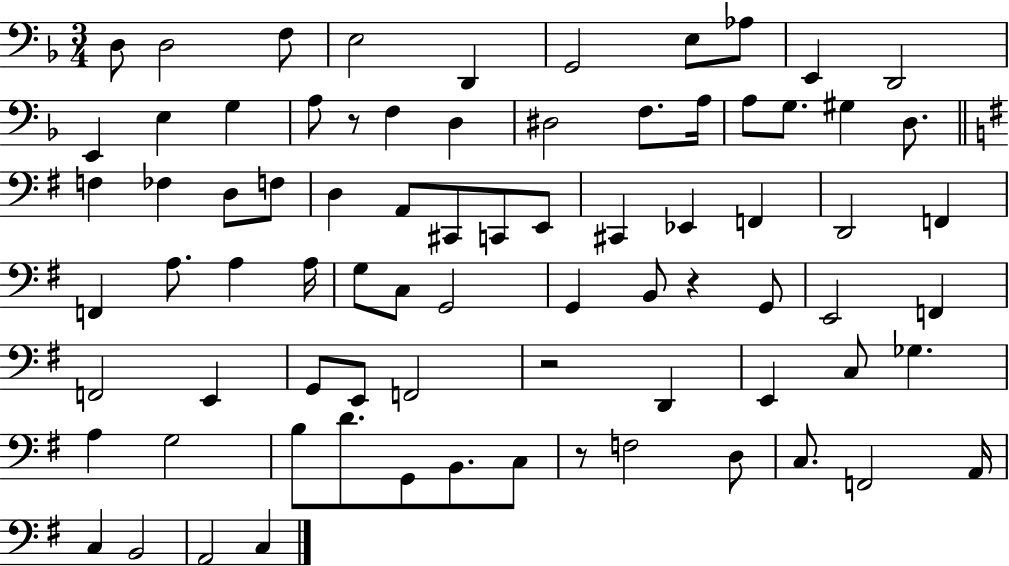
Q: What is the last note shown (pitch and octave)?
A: C3